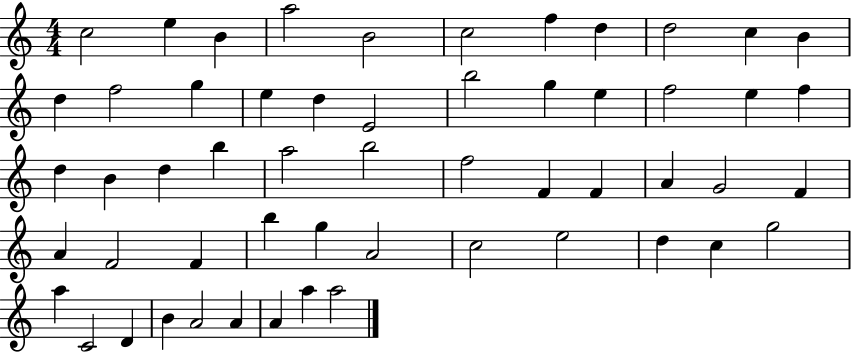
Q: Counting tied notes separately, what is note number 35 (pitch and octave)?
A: F4